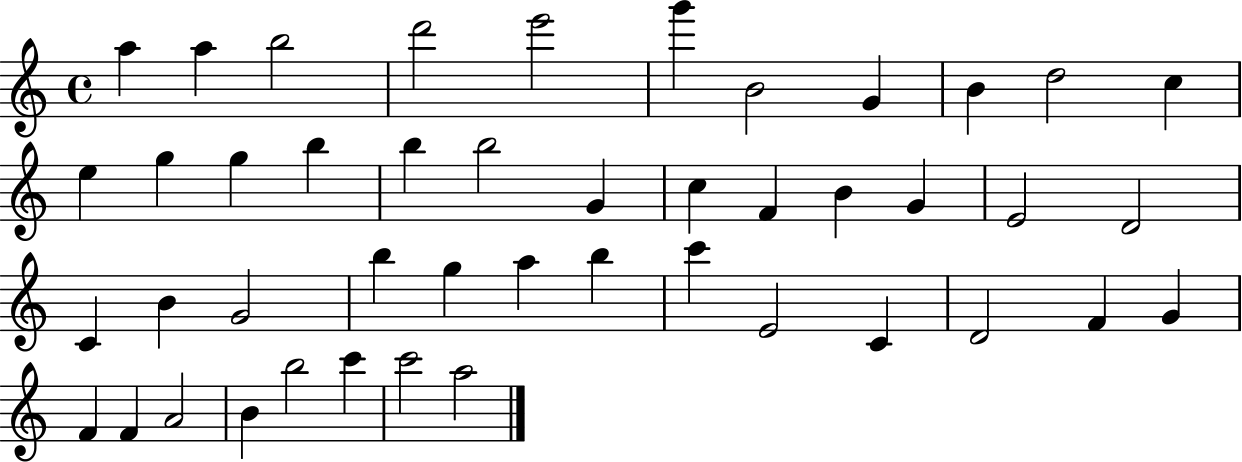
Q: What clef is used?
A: treble